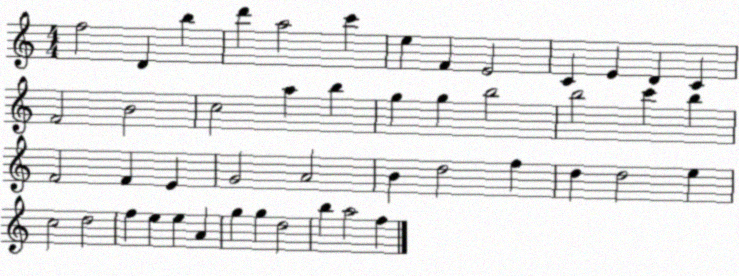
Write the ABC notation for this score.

X:1
T:
M:4/4
L:1/8
K:C
f4 D2 b2 | d'2 a4 c'2 | e2 F2 E4 | C2 E2 D2 C2 |
F4 B4 | c4 a2 b2 | g2 g2 b4 | b4 c'2 b2 |
F4 F2 E2 | G4 A4 | B2 d4 f2 | d2 d4 e2 |
c4 d4 | f2 e2 e2 A2 | g2 g2 d4 | b2 a4 f2 |]